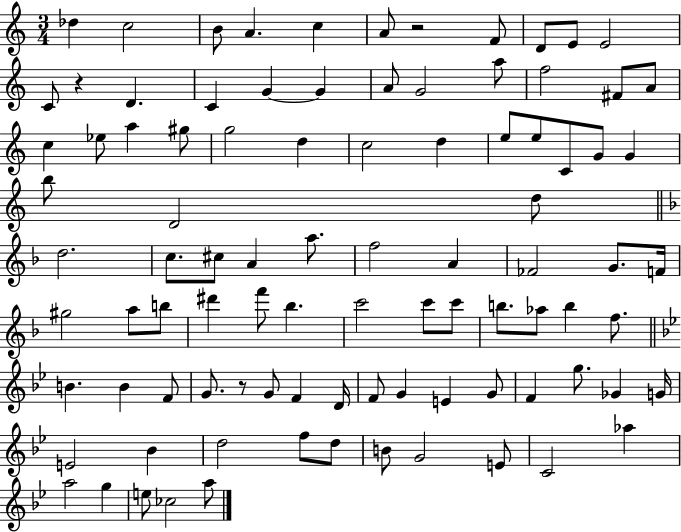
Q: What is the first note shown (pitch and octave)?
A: Db5